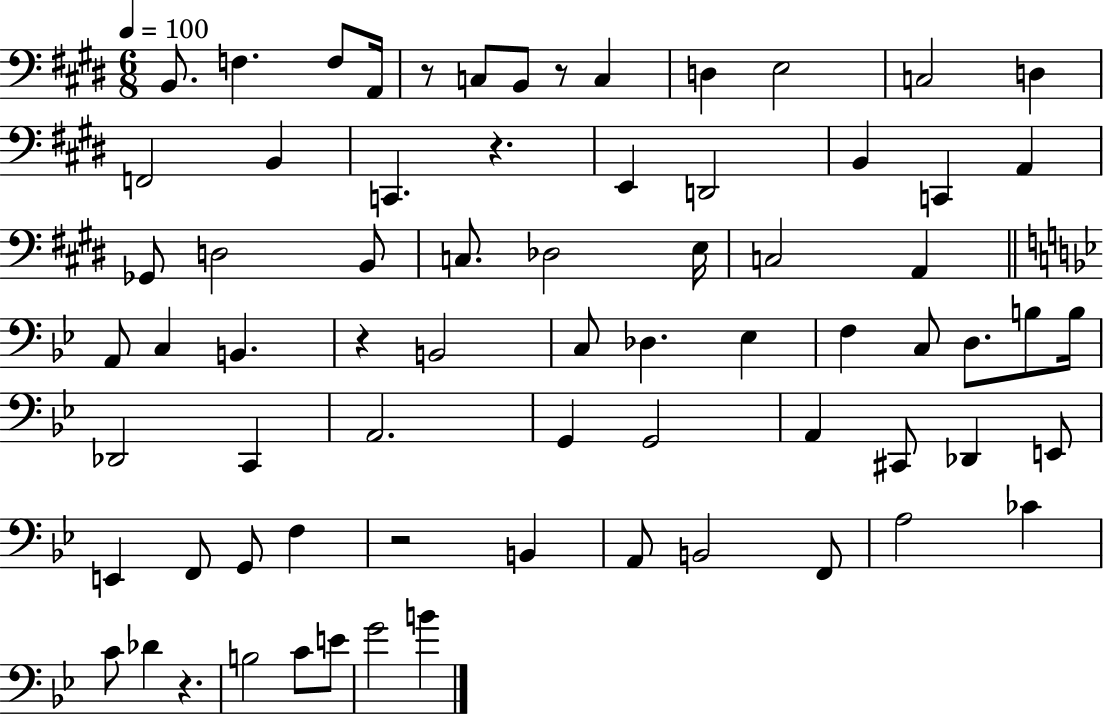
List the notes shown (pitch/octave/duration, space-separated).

B2/e. F3/q. F3/e A2/s R/e C3/e B2/e R/e C3/q D3/q E3/h C3/h D3/q F2/h B2/q C2/q. R/q. E2/q D2/h B2/q C2/q A2/q Gb2/e D3/h B2/e C3/e. Db3/h E3/s C3/h A2/q A2/e C3/q B2/q. R/q B2/h C3/e Db3/q. Eb3/q F3/q C3/e D3/e. B3/e B3/s Db2/h C2/q A2/h. G2/q G2/h A2/q C#2/e Db2/q E2/e E2/q F2/e G2/e F3/q R/h B2/q A2/e B2/h F2/e A3/h Cb4/q C4/e Db4/q R/q. B3/h C4/e E4/e G4/h B4/q